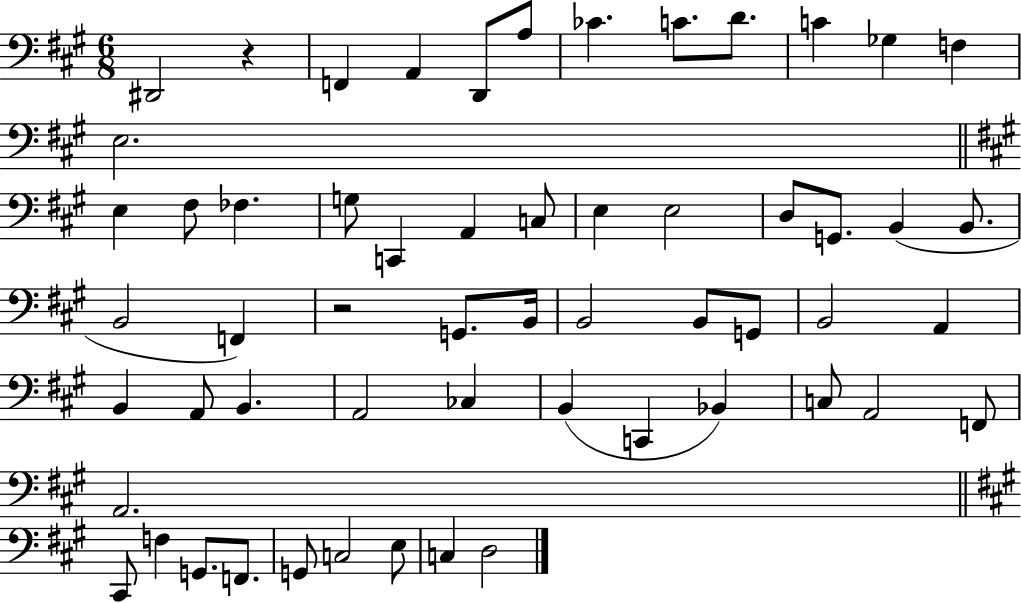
{
  \clef bass
  \numericTimeSignature
  \time 6/8
  \key a \major
  dis,2 r4 | f,4 a,4 d,8 a8 | ces'4. c'8. d'8. | c'4 ges4 f4 | \break e2. | \bar "||" \break \key a \major e4 fis8 fes4. | g8 c,4 a,4 c8 | e4 e2 | d8 g,8. b,4( b,8. | \break b,2 f,4) | r2 g,8. b,16 | b,2 b,8 g,8 | b,2 a,4 | \break b,4 a,8 b,4. | a,2 ces4 | b,4( c,4 bes,4) | c8 a,2 f,8 | \break a,2. | \bar "||" \break \key a \major cis,8 f4 g,8. f,8. | g,8 c2 e8 | c4 d2 | \bar "|."
}